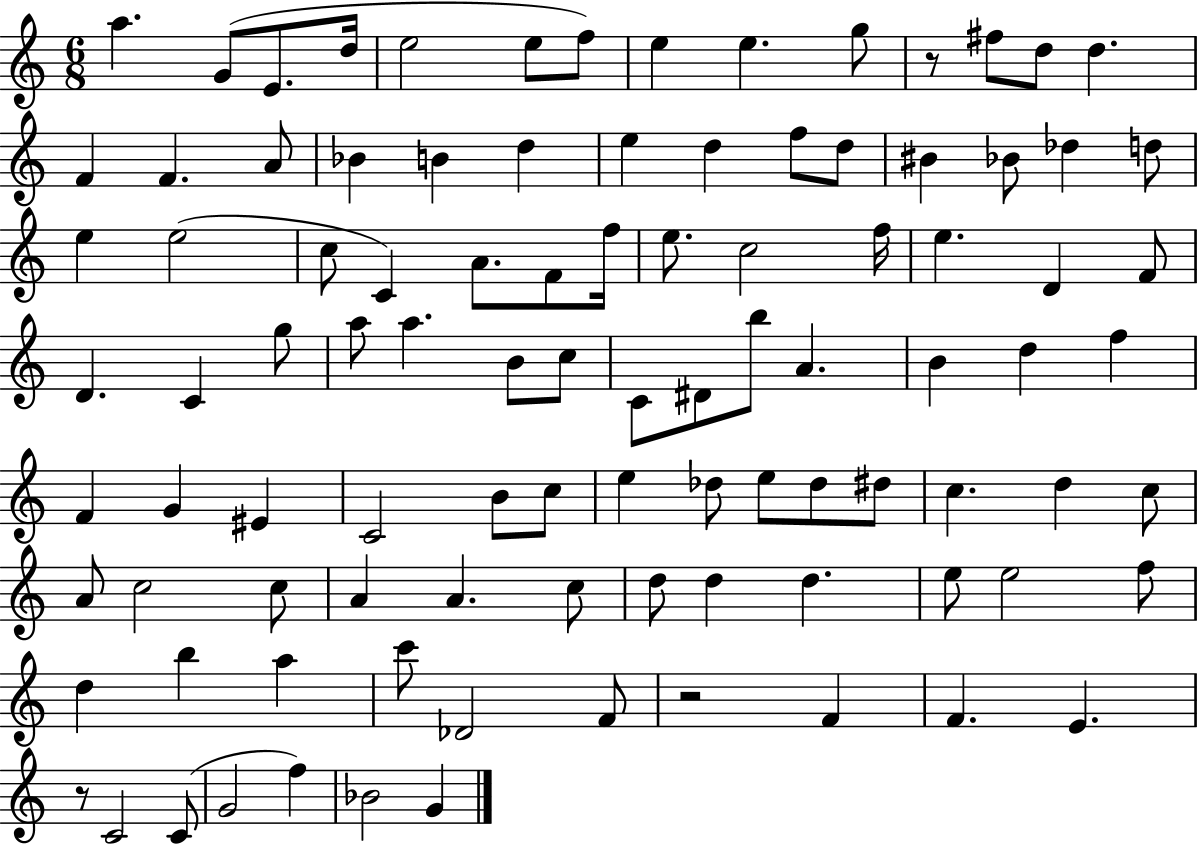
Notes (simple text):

A5/q. G4/e E4/e. D5/s E5/h E5/e F5/e E5/q E5/q. G5/e R/e F#5/e D5/e D5/q. F4/q F4/q. A4/e Bb4/q B4/q D5/q E5/q D5/q F5/e D5/e B#4/q Bb4/e Db5/q D5/e E5/q E5/h C5/e C4/q A4/e. F4/e F5/s E5/e. C5/h F5/s E5/q. D4/q F4/e D4/q. C4/q G5/e A5/e A5/q. B4/e C5/e C4/e D#4/e B5/e A4/q. B4/q D5/q F5/q F4/q G4/q E#4/q C4/h B4/e C5/e E5/q Db5/e E5/e Db5/e D#5/e C5/q. D5/q C5/e A4/e C5/h C5/e A4/q A4/q. C5/e D5/e D5/q D5/q. E5/e E5/h F5/e D5/q B5/q A5/q C6/e Db4/h F4/e R/h F4/q F4/q. E4/q. R/e C4/h C4/e G4/h F5/q Bb4/h G4/q